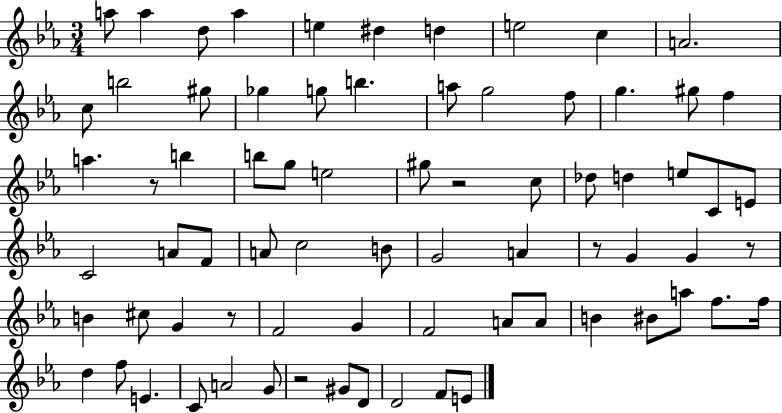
X:1
T:
M:3/4
L:1/8
K:Eb
=a =a2 d =a2 | =e2 ^d2 =d2 | =e4 c2 | =A6 |
c =b4 ^g | _g2 =g =b3 | =a g4 f | g3 ^g f2 |
=a3 z =b2 | =b g =e4 | ^g z4 c | _d =d2 =e C =E |
C4 =A F | =A c4 =B | G4 =A2 | z G2 G2 z |
=B2 ^c G2 z | F4 G2 | F4 =A =A | =B2 ^B =a f3/2 f/2 |
d2 f =E3 | C =A4 G | z4 ^G D | D4 F =E |]